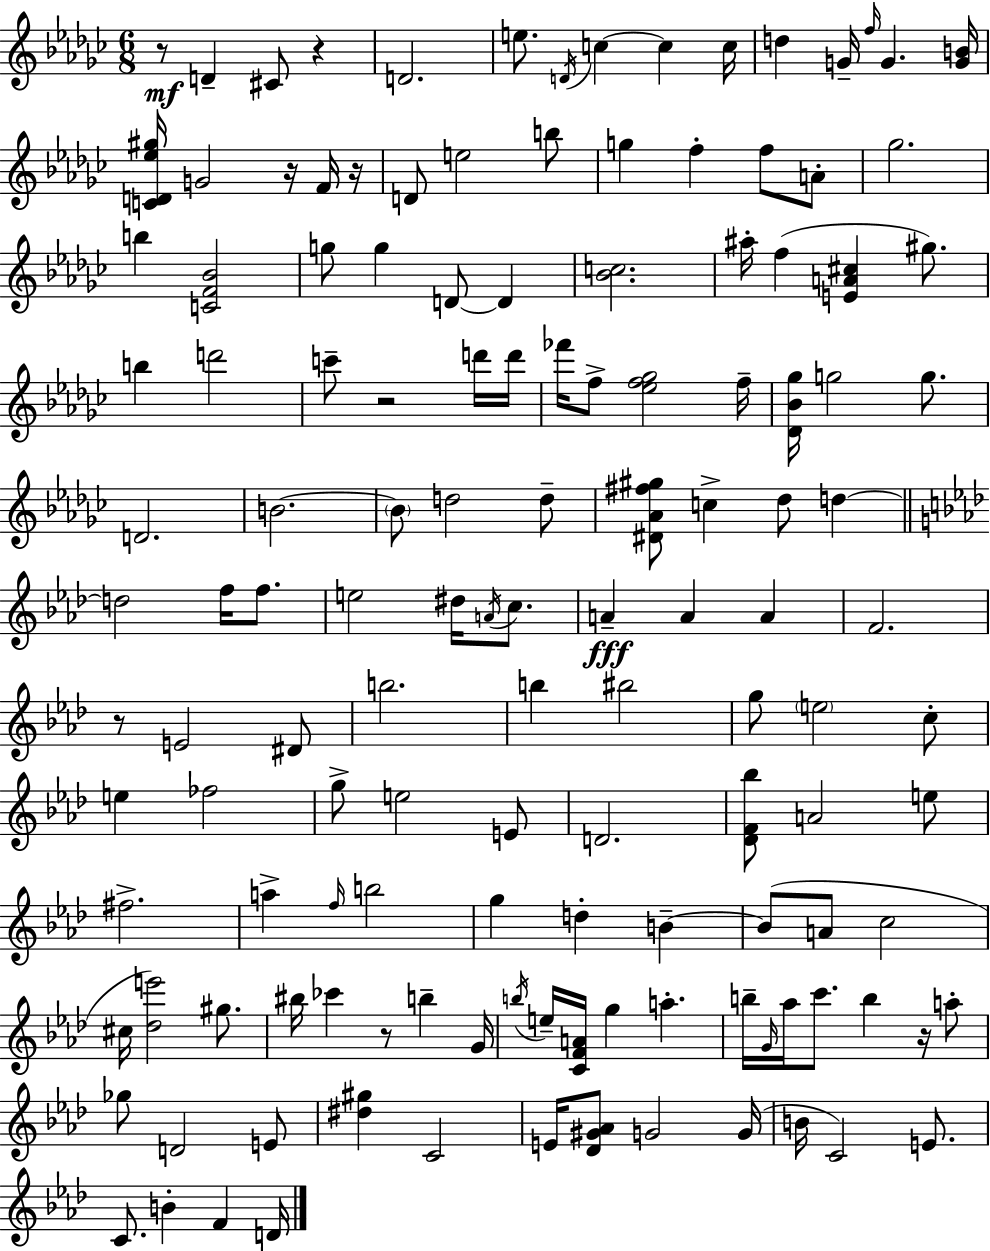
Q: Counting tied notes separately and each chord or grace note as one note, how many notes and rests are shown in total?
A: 136